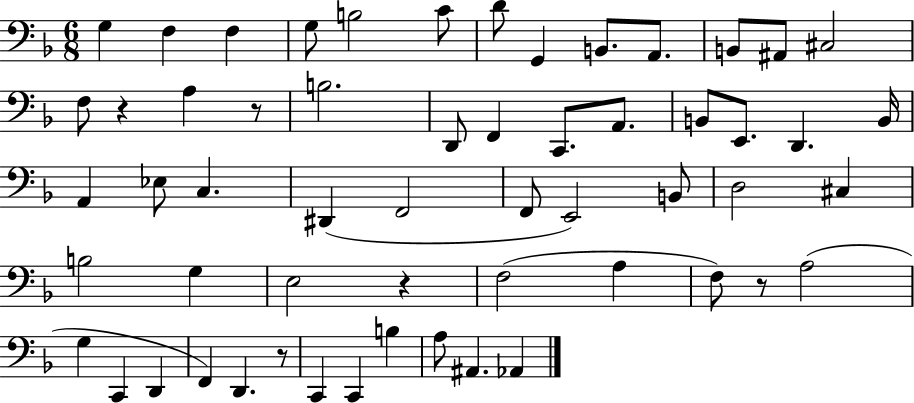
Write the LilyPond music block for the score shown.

{
  \clef bass
  \numericTimeSignature
  \time 6/8
  \key f \major
  g4 f4 f4 | g8 b2 c'8 | d'8 g,4 b,8. a,8. | b,8 ais,8 cis2 | \break f8 r4 a4 r8 | b2. | d,8 f,4 c,8. a,8. | b,8 e,8. d,4. b,16 | \break a,4 ees8 c4. | dis,4( f,2 | f,8 e,2) b,8 | d2 cis4 | \break b2 g4 | e2 r4 | f2( a4 | f8) r8 a2( | \break g4 c,4 d,4 | f,4) d,4. r8 | c,4 c,4 b4 | a8 ais,4. aes,4 | \break \bar "|."
}